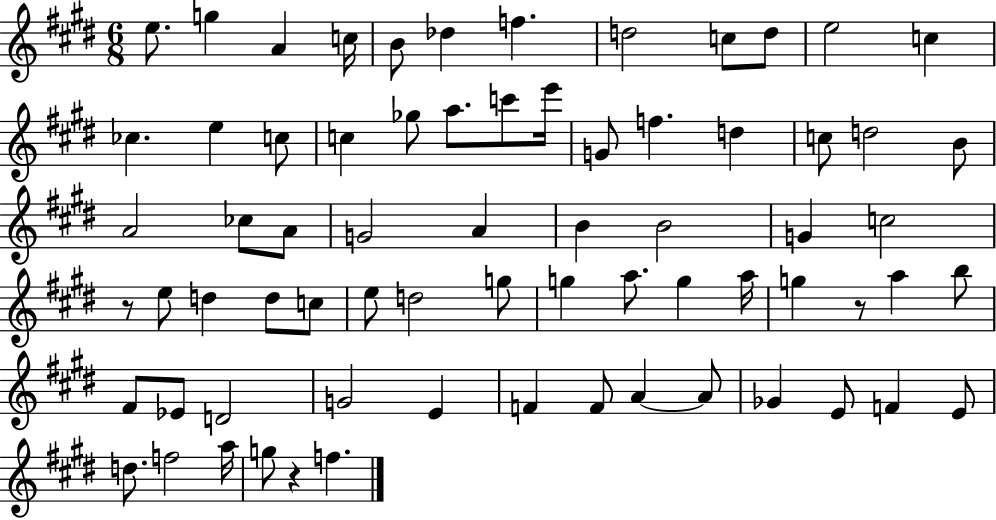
E5/e. G5/q A4/q C5/s B4/e Db5/q F5/q. D5/h C5/e D5/e E5/h C5/q Cb5/q. E5/q C5/e C5/q Gb5/e A5/e. C6/e E6/s G4/e F5/q. D5/q C5/e D5/h B4/e A4/h Cb5/e A4/e G4/h A4/q B4/q B4/h G4/q C5/h R/e E5/e D5/q D5/e C5/e E5/e D5/h G5/e G5/q A5/e. G5/q A5/s G5/q R/e A5/q B5/e F#4/e Eb4/e D4/h G4/h E4/q F4/q F4/e A4/q A4/e Gb4/q E4/e F4/q E4/e D5/e. F5/h A5/s G5/e R/q F5/q.